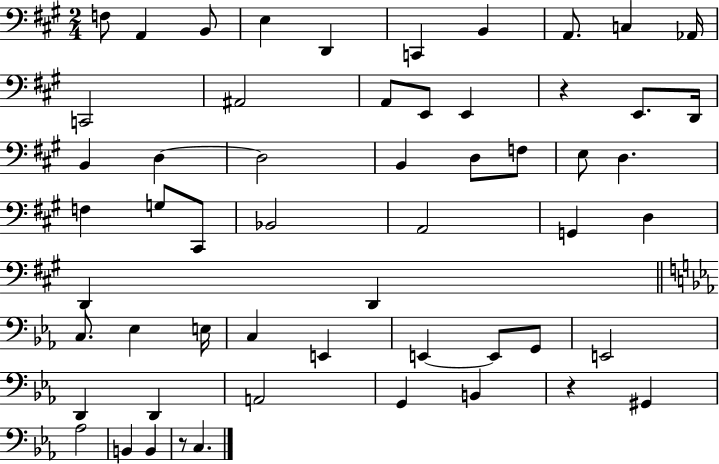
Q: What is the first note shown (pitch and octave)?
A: F3